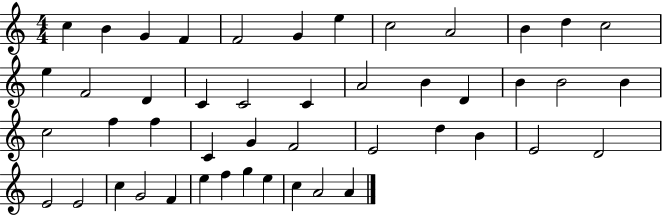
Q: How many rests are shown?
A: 0